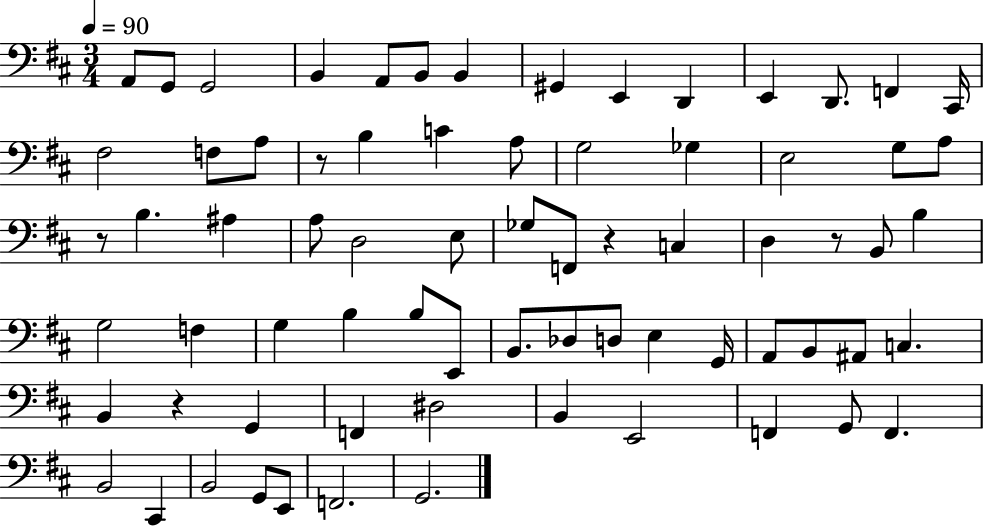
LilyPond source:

{
  \clef bass
  \numericTimeSignature
  \time 3/4
  \key d \major
  \tempo 4 = 90
  a,8 g,8 g,2 | b,4 a,8 b,8 b,4 | gis,4 e,4 d,4 | e,4 d,8. f,4 cis,16 | \break fis2 f8 a8 | r8 b4 c'4 a8 | g2 ges4 | e2 g8 a8 | \break r8 b4. ais4 | a8 d2 e8 | ges8 f,8 r4 c4 | d4 r8 b,8 b4 | \break g2 f4 | g4 b4 b8 e,8 | b,8. des8 d8 e4 g,16 | a,8 b,8 ais,8 c4. | \break b,4 r4 g,4 | f,4 dis2 | b,4 e,2 | f,4 g,8 f,4. | \break b,2 cis,4 | b,2 g,8 e,8 | f,2. | g,2. | \break \bar "|."
}